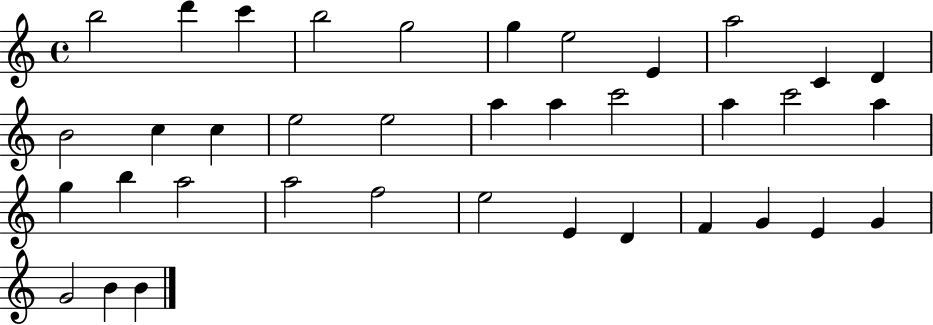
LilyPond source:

{
  \clef treble
  \time 4/4
  \defaultTimeSignature
  \key c \major
  b''2 d'''4 c'''4 | b''2 g''2 | g''4 e''2 e'4 | a''2 c'4 d'4 | \break b'2 c''4 c''4 | e''2 e''2 | a''4 a''4 c'''2 | a''4 c'''2 a''4 | \break g''4 b''4 a''2 | a''2 f''2 | e''2 e'4 d'4 | f'4 g'4 e'4 g'4 | \break g'2 b'4 b'4 | \bar "|."
}